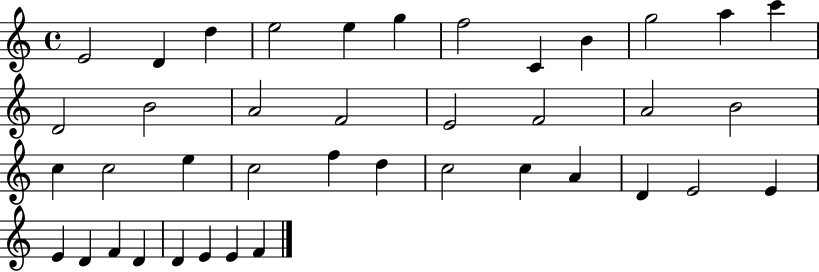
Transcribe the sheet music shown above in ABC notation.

X:1
T:
M:C
L:1/8
K:C
E4 D2 d2 | e4 e2 g2 | f4 C2 B2 | g4 a2 c'2 |
D4 B4 | A4 F4 | E4 F4 | A4 B4 |
c2 c4 e2 | c4 f2 d2 | c4 c2 A2 | D2 E4 E2 |
E2 D2 F2 D2 | D2 E2 E2 F2 |]